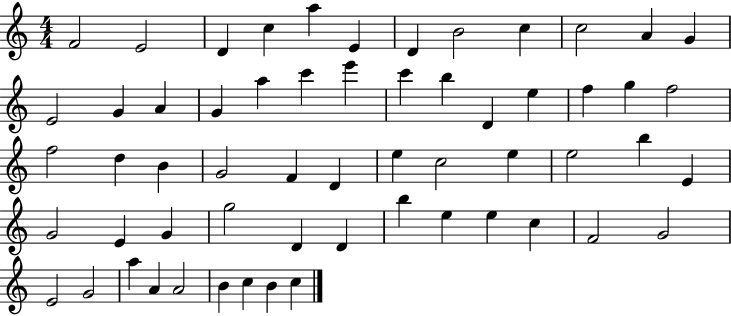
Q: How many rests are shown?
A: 0